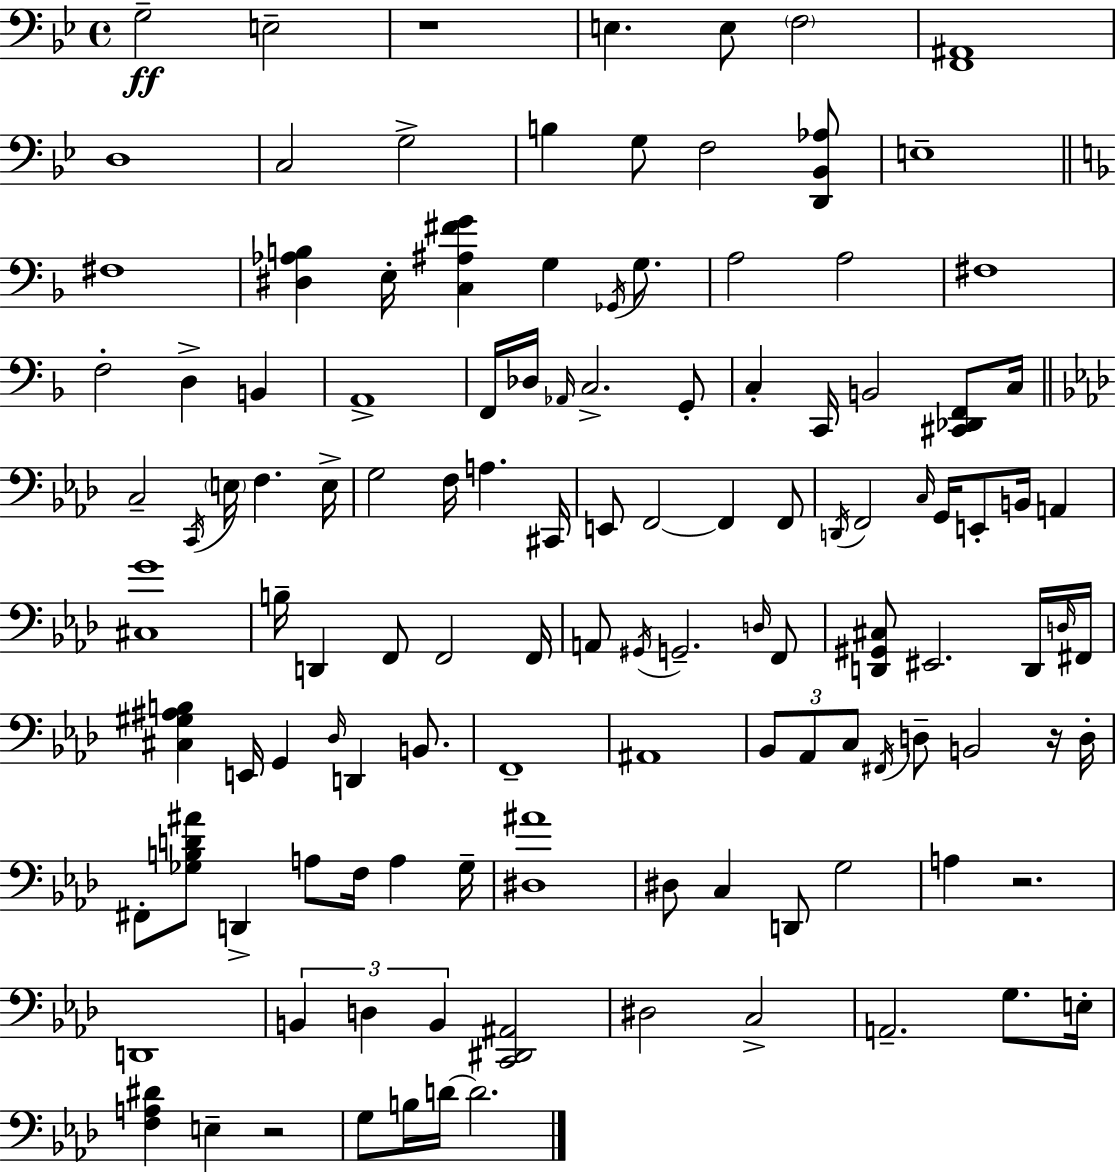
X:1
T:
M:C
L:1/8
K:Gm clef=bass
!ff!!tenuto!G,4 !tenuto!=E,4 | z8 | =E,3 =E, F,4 | [F,,^A,,]8 |
D,8 | C,4 !accent!G,4 | =B,2 G, F,4 [D,,_B,,_A,] | !tenuto!=E,8 ||
K:F clef=bass
^F,8 | [^D,_A,=B,]2 .E,/2 [C,^A,^FG]2 G,2 {/_G,,/2} =G,3/2 | A,4 A,4 | ^F,8 |
.F,4 !accent!D,2 =B,,2 | !accent!A,,8 | F,,/2 _D,/2 {_A,,/2} !accent!C,6 .G,, | .C,2 C,,/2 =B,,4 [^C,,_D,,F,,] =C,/2 ||
K:Ab clef=bass
!tenuto!C,4 {/C,,/2} =E,/2 F,3 !accent!=E,/2 | G,4 F,/2 =A,3 ^C,,/2 | =E,, F,,4- F,,2 F,, | {/=D,,/2} F,,4 {C,/2} G,,/2 .=E,, =B,,/2 =A,,2 |
[^C,G]8 | !tenuto!=B,/2 =D,,2 F,, F,,4 F,,/2 | =A,, {/^G,,/2} !tenuto!=G,,6 {=D,/2} F,, | [=D,,^G,,^C,] ^E,,6 =D,,/2 {=D,/2} ^F,,/2 |
[^C,^G,^A,=B,]2 =E,,/2 =G,,2 {D,/2} =D,,2 =B,,3/2 | !tenuto!F,,8 | ^A,,8 | (3B,, A,, C, {/^F,,/2} !tenuto!=D, =B,,4 z/2 .=D,/2 |
.^F,, [_G,=B,=D^A] !accent!=D,,2 =A, =F,/2 =A,2 !tenuto!_G,/2 | [^D,^A]8 | ^D, C,2 =D,, G,4 | =A,2 z6 |
=D,,8 | (3=B,,2 =D,2 =B,,2 [C,,^D,,^A,,]4 | ^D,4 !accent!C,4 | !tenuto!=A,,6 G,3/2 .=E,/2 |
[F,=A,^D]2 !tenuto!=E,2 z4 | G, =B,/2 =D/2- =D6 |]